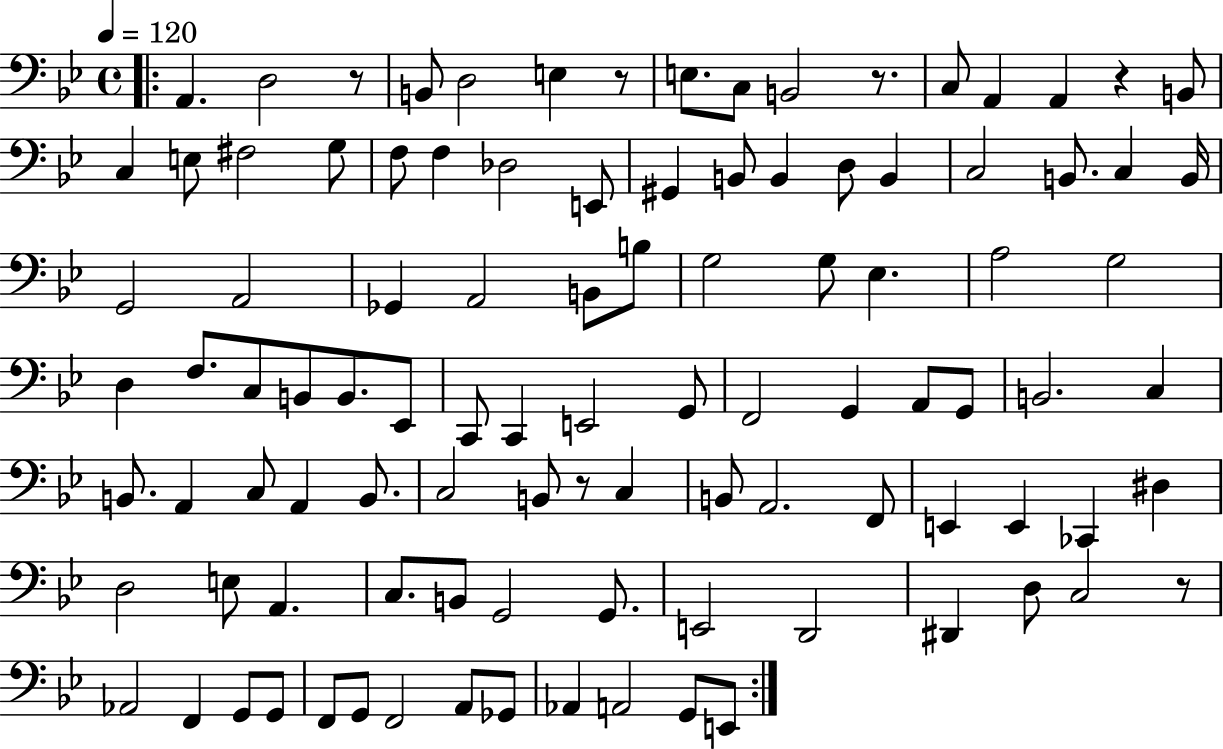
{
  \clef bass
  \time 4/4
  \defaultTimeSignature
  \key bes \major
  \tempo 4 = 120
  \repeat volta 2 { \bar ".|:" a,4. d2 r8 | b,8 d2 e4 r8 | e8. c8 b,2 r8. | c8 a,4 a,4 r4 b,8 | \break c4 e8 fis2 g8 | f8 f4 des2 e,8 | gis,4 b,8 b,4 d8 b,4 | c2 b,8. c4 b,16 | \break g,2 a,2 | ges,4 a,2 b,8 b8 | g2 g8 ees4. | a2 g2 | \break d4 f8. c8 b,8 b,8. ees,8 | c,8 c,4 e,2 g,8 | f,2 g,4 a,8 g,8 | b,2. c4 | \break b,8. a,4 c8 a,4 b,8. | c2 b,8 r8 c4 | b,8 a,2. f,8 | e,4 e,4 ces,4 dis4 | \break d2 e8 a,4. | c8. b,8 g,2 g,8. | e,2 d,2 | dis,4 d8 c2 r8 | \break aes,2 f,4 g,8 g,8 | f,8 g,8 f,2 a,8 ges,8 | aes,4 a,2 g,8 e,8 | }
}